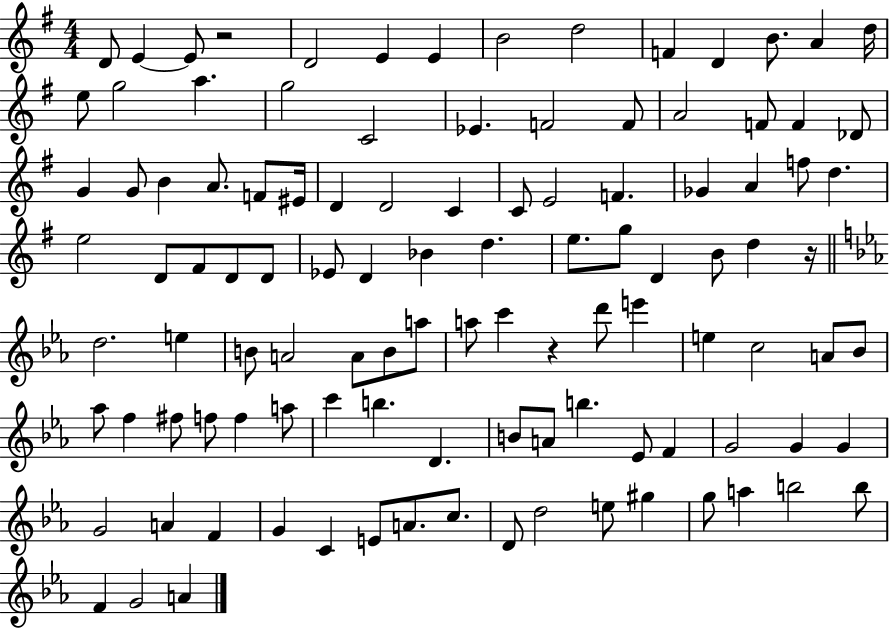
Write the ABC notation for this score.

X:1
T:
M:4/4
L:1/8
K:G
D E2- E z4 | D4 E2 E2 | B4 d4 | =F2 D2 B3/2 A2 d/2 |
e g4 a3 | g4 C4 | _E3 =F4 =F | A4 =F =F2 _D |
G2 G B2 A3/2 =F ^E/2 | D2 D4 C2 | C E4 =F3 | _G2 A2 =f d3 |
e4 D F D D | _E D2 _B2 d3 | e3/2 g D2 B d2 z/2 ||
K:Cm
d6 =e2 | =B =A4 =A =B =a | =a c'2 z2 d' =e'2 | =e2 c4 =A B |
a f2 ^f =f =f2 =a | c'2 =b3 D3 | =B =A =b3 E F2 | G4 G2 G2 |
G4 =A2 F2 | G2 C2 =E =A3/2 c3/2 | D d4 =e ^g2 | g =a2 =b4 =b |
F2 G4 =A2 |]